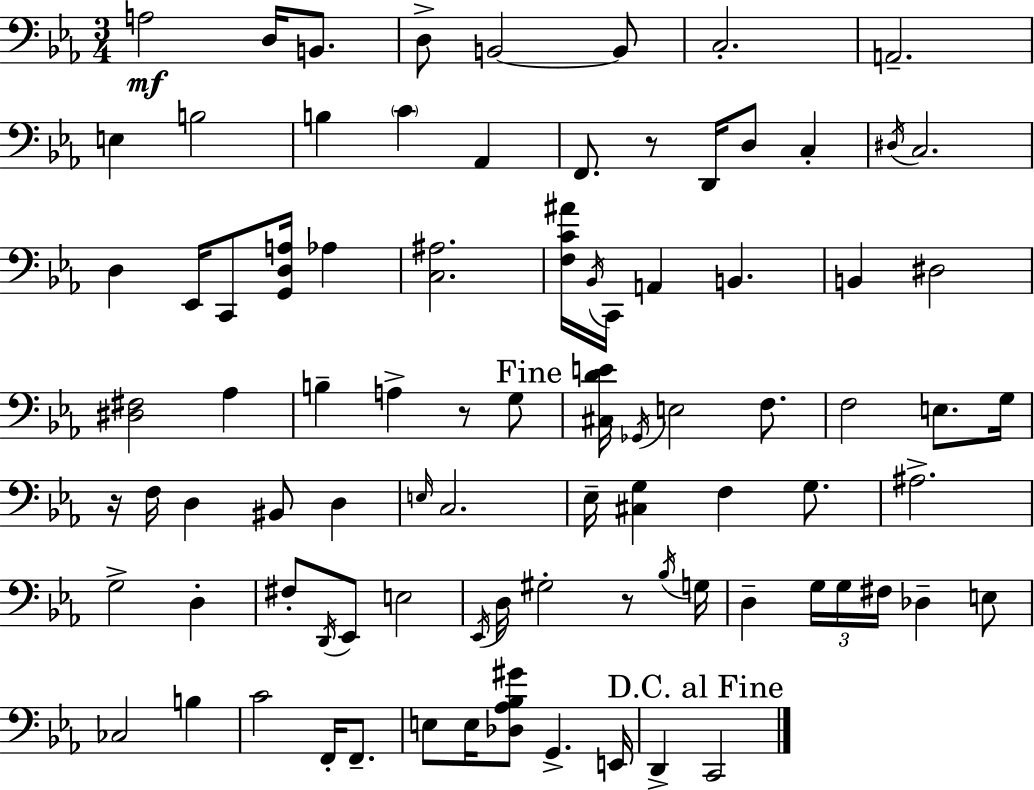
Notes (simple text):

A3/h D3/s B2/e. D3/e B2/h B2/e C3/h. A2/h. E3/q B3/h B3/q C4/q Ab2/q F2/e. R/e D2/s D3/e C3/q {D#3/s} C3/h. D3/q Eb2/s C2/e [G2,D3,A3]/s Ab3/q [C3,A#3]/h. [F3,C4,A#4]/s {Bb2/s} C2/s A2/q B2/q. B2/q D#3/h [D#3,F#3]/h Ab3/q B3/q A3/q R/e G3/e [C#3,D4,E4]/s {Gb2/s} E3/h F3/e. F3/h E3/e. G3/s R/s F3/s D3/q B#2/e D3/q {E3/s} C3/h. Eb3/s [C#3,G3]/q F3/q G3/e. A#3/h. G3/h D3/q F#3/e {D2/s} Eb2/e E3/h {Eb2/s} D3/s G#3/h R/e {Bb3/s} G3/s D3/q 3(G3/s G3/s F#3/s) Db3/q E3/e Cb3/h B3/q C4/h F2/s F2/e. E3/e E3/s [Db3,Ab3,Bb3,G#4]/e G2/q. E2/s D2/q C2/h